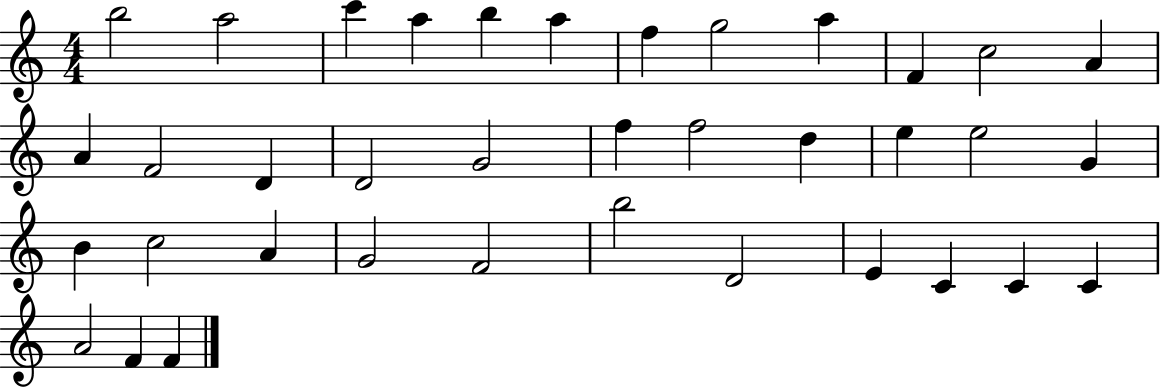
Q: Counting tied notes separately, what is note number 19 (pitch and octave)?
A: F5